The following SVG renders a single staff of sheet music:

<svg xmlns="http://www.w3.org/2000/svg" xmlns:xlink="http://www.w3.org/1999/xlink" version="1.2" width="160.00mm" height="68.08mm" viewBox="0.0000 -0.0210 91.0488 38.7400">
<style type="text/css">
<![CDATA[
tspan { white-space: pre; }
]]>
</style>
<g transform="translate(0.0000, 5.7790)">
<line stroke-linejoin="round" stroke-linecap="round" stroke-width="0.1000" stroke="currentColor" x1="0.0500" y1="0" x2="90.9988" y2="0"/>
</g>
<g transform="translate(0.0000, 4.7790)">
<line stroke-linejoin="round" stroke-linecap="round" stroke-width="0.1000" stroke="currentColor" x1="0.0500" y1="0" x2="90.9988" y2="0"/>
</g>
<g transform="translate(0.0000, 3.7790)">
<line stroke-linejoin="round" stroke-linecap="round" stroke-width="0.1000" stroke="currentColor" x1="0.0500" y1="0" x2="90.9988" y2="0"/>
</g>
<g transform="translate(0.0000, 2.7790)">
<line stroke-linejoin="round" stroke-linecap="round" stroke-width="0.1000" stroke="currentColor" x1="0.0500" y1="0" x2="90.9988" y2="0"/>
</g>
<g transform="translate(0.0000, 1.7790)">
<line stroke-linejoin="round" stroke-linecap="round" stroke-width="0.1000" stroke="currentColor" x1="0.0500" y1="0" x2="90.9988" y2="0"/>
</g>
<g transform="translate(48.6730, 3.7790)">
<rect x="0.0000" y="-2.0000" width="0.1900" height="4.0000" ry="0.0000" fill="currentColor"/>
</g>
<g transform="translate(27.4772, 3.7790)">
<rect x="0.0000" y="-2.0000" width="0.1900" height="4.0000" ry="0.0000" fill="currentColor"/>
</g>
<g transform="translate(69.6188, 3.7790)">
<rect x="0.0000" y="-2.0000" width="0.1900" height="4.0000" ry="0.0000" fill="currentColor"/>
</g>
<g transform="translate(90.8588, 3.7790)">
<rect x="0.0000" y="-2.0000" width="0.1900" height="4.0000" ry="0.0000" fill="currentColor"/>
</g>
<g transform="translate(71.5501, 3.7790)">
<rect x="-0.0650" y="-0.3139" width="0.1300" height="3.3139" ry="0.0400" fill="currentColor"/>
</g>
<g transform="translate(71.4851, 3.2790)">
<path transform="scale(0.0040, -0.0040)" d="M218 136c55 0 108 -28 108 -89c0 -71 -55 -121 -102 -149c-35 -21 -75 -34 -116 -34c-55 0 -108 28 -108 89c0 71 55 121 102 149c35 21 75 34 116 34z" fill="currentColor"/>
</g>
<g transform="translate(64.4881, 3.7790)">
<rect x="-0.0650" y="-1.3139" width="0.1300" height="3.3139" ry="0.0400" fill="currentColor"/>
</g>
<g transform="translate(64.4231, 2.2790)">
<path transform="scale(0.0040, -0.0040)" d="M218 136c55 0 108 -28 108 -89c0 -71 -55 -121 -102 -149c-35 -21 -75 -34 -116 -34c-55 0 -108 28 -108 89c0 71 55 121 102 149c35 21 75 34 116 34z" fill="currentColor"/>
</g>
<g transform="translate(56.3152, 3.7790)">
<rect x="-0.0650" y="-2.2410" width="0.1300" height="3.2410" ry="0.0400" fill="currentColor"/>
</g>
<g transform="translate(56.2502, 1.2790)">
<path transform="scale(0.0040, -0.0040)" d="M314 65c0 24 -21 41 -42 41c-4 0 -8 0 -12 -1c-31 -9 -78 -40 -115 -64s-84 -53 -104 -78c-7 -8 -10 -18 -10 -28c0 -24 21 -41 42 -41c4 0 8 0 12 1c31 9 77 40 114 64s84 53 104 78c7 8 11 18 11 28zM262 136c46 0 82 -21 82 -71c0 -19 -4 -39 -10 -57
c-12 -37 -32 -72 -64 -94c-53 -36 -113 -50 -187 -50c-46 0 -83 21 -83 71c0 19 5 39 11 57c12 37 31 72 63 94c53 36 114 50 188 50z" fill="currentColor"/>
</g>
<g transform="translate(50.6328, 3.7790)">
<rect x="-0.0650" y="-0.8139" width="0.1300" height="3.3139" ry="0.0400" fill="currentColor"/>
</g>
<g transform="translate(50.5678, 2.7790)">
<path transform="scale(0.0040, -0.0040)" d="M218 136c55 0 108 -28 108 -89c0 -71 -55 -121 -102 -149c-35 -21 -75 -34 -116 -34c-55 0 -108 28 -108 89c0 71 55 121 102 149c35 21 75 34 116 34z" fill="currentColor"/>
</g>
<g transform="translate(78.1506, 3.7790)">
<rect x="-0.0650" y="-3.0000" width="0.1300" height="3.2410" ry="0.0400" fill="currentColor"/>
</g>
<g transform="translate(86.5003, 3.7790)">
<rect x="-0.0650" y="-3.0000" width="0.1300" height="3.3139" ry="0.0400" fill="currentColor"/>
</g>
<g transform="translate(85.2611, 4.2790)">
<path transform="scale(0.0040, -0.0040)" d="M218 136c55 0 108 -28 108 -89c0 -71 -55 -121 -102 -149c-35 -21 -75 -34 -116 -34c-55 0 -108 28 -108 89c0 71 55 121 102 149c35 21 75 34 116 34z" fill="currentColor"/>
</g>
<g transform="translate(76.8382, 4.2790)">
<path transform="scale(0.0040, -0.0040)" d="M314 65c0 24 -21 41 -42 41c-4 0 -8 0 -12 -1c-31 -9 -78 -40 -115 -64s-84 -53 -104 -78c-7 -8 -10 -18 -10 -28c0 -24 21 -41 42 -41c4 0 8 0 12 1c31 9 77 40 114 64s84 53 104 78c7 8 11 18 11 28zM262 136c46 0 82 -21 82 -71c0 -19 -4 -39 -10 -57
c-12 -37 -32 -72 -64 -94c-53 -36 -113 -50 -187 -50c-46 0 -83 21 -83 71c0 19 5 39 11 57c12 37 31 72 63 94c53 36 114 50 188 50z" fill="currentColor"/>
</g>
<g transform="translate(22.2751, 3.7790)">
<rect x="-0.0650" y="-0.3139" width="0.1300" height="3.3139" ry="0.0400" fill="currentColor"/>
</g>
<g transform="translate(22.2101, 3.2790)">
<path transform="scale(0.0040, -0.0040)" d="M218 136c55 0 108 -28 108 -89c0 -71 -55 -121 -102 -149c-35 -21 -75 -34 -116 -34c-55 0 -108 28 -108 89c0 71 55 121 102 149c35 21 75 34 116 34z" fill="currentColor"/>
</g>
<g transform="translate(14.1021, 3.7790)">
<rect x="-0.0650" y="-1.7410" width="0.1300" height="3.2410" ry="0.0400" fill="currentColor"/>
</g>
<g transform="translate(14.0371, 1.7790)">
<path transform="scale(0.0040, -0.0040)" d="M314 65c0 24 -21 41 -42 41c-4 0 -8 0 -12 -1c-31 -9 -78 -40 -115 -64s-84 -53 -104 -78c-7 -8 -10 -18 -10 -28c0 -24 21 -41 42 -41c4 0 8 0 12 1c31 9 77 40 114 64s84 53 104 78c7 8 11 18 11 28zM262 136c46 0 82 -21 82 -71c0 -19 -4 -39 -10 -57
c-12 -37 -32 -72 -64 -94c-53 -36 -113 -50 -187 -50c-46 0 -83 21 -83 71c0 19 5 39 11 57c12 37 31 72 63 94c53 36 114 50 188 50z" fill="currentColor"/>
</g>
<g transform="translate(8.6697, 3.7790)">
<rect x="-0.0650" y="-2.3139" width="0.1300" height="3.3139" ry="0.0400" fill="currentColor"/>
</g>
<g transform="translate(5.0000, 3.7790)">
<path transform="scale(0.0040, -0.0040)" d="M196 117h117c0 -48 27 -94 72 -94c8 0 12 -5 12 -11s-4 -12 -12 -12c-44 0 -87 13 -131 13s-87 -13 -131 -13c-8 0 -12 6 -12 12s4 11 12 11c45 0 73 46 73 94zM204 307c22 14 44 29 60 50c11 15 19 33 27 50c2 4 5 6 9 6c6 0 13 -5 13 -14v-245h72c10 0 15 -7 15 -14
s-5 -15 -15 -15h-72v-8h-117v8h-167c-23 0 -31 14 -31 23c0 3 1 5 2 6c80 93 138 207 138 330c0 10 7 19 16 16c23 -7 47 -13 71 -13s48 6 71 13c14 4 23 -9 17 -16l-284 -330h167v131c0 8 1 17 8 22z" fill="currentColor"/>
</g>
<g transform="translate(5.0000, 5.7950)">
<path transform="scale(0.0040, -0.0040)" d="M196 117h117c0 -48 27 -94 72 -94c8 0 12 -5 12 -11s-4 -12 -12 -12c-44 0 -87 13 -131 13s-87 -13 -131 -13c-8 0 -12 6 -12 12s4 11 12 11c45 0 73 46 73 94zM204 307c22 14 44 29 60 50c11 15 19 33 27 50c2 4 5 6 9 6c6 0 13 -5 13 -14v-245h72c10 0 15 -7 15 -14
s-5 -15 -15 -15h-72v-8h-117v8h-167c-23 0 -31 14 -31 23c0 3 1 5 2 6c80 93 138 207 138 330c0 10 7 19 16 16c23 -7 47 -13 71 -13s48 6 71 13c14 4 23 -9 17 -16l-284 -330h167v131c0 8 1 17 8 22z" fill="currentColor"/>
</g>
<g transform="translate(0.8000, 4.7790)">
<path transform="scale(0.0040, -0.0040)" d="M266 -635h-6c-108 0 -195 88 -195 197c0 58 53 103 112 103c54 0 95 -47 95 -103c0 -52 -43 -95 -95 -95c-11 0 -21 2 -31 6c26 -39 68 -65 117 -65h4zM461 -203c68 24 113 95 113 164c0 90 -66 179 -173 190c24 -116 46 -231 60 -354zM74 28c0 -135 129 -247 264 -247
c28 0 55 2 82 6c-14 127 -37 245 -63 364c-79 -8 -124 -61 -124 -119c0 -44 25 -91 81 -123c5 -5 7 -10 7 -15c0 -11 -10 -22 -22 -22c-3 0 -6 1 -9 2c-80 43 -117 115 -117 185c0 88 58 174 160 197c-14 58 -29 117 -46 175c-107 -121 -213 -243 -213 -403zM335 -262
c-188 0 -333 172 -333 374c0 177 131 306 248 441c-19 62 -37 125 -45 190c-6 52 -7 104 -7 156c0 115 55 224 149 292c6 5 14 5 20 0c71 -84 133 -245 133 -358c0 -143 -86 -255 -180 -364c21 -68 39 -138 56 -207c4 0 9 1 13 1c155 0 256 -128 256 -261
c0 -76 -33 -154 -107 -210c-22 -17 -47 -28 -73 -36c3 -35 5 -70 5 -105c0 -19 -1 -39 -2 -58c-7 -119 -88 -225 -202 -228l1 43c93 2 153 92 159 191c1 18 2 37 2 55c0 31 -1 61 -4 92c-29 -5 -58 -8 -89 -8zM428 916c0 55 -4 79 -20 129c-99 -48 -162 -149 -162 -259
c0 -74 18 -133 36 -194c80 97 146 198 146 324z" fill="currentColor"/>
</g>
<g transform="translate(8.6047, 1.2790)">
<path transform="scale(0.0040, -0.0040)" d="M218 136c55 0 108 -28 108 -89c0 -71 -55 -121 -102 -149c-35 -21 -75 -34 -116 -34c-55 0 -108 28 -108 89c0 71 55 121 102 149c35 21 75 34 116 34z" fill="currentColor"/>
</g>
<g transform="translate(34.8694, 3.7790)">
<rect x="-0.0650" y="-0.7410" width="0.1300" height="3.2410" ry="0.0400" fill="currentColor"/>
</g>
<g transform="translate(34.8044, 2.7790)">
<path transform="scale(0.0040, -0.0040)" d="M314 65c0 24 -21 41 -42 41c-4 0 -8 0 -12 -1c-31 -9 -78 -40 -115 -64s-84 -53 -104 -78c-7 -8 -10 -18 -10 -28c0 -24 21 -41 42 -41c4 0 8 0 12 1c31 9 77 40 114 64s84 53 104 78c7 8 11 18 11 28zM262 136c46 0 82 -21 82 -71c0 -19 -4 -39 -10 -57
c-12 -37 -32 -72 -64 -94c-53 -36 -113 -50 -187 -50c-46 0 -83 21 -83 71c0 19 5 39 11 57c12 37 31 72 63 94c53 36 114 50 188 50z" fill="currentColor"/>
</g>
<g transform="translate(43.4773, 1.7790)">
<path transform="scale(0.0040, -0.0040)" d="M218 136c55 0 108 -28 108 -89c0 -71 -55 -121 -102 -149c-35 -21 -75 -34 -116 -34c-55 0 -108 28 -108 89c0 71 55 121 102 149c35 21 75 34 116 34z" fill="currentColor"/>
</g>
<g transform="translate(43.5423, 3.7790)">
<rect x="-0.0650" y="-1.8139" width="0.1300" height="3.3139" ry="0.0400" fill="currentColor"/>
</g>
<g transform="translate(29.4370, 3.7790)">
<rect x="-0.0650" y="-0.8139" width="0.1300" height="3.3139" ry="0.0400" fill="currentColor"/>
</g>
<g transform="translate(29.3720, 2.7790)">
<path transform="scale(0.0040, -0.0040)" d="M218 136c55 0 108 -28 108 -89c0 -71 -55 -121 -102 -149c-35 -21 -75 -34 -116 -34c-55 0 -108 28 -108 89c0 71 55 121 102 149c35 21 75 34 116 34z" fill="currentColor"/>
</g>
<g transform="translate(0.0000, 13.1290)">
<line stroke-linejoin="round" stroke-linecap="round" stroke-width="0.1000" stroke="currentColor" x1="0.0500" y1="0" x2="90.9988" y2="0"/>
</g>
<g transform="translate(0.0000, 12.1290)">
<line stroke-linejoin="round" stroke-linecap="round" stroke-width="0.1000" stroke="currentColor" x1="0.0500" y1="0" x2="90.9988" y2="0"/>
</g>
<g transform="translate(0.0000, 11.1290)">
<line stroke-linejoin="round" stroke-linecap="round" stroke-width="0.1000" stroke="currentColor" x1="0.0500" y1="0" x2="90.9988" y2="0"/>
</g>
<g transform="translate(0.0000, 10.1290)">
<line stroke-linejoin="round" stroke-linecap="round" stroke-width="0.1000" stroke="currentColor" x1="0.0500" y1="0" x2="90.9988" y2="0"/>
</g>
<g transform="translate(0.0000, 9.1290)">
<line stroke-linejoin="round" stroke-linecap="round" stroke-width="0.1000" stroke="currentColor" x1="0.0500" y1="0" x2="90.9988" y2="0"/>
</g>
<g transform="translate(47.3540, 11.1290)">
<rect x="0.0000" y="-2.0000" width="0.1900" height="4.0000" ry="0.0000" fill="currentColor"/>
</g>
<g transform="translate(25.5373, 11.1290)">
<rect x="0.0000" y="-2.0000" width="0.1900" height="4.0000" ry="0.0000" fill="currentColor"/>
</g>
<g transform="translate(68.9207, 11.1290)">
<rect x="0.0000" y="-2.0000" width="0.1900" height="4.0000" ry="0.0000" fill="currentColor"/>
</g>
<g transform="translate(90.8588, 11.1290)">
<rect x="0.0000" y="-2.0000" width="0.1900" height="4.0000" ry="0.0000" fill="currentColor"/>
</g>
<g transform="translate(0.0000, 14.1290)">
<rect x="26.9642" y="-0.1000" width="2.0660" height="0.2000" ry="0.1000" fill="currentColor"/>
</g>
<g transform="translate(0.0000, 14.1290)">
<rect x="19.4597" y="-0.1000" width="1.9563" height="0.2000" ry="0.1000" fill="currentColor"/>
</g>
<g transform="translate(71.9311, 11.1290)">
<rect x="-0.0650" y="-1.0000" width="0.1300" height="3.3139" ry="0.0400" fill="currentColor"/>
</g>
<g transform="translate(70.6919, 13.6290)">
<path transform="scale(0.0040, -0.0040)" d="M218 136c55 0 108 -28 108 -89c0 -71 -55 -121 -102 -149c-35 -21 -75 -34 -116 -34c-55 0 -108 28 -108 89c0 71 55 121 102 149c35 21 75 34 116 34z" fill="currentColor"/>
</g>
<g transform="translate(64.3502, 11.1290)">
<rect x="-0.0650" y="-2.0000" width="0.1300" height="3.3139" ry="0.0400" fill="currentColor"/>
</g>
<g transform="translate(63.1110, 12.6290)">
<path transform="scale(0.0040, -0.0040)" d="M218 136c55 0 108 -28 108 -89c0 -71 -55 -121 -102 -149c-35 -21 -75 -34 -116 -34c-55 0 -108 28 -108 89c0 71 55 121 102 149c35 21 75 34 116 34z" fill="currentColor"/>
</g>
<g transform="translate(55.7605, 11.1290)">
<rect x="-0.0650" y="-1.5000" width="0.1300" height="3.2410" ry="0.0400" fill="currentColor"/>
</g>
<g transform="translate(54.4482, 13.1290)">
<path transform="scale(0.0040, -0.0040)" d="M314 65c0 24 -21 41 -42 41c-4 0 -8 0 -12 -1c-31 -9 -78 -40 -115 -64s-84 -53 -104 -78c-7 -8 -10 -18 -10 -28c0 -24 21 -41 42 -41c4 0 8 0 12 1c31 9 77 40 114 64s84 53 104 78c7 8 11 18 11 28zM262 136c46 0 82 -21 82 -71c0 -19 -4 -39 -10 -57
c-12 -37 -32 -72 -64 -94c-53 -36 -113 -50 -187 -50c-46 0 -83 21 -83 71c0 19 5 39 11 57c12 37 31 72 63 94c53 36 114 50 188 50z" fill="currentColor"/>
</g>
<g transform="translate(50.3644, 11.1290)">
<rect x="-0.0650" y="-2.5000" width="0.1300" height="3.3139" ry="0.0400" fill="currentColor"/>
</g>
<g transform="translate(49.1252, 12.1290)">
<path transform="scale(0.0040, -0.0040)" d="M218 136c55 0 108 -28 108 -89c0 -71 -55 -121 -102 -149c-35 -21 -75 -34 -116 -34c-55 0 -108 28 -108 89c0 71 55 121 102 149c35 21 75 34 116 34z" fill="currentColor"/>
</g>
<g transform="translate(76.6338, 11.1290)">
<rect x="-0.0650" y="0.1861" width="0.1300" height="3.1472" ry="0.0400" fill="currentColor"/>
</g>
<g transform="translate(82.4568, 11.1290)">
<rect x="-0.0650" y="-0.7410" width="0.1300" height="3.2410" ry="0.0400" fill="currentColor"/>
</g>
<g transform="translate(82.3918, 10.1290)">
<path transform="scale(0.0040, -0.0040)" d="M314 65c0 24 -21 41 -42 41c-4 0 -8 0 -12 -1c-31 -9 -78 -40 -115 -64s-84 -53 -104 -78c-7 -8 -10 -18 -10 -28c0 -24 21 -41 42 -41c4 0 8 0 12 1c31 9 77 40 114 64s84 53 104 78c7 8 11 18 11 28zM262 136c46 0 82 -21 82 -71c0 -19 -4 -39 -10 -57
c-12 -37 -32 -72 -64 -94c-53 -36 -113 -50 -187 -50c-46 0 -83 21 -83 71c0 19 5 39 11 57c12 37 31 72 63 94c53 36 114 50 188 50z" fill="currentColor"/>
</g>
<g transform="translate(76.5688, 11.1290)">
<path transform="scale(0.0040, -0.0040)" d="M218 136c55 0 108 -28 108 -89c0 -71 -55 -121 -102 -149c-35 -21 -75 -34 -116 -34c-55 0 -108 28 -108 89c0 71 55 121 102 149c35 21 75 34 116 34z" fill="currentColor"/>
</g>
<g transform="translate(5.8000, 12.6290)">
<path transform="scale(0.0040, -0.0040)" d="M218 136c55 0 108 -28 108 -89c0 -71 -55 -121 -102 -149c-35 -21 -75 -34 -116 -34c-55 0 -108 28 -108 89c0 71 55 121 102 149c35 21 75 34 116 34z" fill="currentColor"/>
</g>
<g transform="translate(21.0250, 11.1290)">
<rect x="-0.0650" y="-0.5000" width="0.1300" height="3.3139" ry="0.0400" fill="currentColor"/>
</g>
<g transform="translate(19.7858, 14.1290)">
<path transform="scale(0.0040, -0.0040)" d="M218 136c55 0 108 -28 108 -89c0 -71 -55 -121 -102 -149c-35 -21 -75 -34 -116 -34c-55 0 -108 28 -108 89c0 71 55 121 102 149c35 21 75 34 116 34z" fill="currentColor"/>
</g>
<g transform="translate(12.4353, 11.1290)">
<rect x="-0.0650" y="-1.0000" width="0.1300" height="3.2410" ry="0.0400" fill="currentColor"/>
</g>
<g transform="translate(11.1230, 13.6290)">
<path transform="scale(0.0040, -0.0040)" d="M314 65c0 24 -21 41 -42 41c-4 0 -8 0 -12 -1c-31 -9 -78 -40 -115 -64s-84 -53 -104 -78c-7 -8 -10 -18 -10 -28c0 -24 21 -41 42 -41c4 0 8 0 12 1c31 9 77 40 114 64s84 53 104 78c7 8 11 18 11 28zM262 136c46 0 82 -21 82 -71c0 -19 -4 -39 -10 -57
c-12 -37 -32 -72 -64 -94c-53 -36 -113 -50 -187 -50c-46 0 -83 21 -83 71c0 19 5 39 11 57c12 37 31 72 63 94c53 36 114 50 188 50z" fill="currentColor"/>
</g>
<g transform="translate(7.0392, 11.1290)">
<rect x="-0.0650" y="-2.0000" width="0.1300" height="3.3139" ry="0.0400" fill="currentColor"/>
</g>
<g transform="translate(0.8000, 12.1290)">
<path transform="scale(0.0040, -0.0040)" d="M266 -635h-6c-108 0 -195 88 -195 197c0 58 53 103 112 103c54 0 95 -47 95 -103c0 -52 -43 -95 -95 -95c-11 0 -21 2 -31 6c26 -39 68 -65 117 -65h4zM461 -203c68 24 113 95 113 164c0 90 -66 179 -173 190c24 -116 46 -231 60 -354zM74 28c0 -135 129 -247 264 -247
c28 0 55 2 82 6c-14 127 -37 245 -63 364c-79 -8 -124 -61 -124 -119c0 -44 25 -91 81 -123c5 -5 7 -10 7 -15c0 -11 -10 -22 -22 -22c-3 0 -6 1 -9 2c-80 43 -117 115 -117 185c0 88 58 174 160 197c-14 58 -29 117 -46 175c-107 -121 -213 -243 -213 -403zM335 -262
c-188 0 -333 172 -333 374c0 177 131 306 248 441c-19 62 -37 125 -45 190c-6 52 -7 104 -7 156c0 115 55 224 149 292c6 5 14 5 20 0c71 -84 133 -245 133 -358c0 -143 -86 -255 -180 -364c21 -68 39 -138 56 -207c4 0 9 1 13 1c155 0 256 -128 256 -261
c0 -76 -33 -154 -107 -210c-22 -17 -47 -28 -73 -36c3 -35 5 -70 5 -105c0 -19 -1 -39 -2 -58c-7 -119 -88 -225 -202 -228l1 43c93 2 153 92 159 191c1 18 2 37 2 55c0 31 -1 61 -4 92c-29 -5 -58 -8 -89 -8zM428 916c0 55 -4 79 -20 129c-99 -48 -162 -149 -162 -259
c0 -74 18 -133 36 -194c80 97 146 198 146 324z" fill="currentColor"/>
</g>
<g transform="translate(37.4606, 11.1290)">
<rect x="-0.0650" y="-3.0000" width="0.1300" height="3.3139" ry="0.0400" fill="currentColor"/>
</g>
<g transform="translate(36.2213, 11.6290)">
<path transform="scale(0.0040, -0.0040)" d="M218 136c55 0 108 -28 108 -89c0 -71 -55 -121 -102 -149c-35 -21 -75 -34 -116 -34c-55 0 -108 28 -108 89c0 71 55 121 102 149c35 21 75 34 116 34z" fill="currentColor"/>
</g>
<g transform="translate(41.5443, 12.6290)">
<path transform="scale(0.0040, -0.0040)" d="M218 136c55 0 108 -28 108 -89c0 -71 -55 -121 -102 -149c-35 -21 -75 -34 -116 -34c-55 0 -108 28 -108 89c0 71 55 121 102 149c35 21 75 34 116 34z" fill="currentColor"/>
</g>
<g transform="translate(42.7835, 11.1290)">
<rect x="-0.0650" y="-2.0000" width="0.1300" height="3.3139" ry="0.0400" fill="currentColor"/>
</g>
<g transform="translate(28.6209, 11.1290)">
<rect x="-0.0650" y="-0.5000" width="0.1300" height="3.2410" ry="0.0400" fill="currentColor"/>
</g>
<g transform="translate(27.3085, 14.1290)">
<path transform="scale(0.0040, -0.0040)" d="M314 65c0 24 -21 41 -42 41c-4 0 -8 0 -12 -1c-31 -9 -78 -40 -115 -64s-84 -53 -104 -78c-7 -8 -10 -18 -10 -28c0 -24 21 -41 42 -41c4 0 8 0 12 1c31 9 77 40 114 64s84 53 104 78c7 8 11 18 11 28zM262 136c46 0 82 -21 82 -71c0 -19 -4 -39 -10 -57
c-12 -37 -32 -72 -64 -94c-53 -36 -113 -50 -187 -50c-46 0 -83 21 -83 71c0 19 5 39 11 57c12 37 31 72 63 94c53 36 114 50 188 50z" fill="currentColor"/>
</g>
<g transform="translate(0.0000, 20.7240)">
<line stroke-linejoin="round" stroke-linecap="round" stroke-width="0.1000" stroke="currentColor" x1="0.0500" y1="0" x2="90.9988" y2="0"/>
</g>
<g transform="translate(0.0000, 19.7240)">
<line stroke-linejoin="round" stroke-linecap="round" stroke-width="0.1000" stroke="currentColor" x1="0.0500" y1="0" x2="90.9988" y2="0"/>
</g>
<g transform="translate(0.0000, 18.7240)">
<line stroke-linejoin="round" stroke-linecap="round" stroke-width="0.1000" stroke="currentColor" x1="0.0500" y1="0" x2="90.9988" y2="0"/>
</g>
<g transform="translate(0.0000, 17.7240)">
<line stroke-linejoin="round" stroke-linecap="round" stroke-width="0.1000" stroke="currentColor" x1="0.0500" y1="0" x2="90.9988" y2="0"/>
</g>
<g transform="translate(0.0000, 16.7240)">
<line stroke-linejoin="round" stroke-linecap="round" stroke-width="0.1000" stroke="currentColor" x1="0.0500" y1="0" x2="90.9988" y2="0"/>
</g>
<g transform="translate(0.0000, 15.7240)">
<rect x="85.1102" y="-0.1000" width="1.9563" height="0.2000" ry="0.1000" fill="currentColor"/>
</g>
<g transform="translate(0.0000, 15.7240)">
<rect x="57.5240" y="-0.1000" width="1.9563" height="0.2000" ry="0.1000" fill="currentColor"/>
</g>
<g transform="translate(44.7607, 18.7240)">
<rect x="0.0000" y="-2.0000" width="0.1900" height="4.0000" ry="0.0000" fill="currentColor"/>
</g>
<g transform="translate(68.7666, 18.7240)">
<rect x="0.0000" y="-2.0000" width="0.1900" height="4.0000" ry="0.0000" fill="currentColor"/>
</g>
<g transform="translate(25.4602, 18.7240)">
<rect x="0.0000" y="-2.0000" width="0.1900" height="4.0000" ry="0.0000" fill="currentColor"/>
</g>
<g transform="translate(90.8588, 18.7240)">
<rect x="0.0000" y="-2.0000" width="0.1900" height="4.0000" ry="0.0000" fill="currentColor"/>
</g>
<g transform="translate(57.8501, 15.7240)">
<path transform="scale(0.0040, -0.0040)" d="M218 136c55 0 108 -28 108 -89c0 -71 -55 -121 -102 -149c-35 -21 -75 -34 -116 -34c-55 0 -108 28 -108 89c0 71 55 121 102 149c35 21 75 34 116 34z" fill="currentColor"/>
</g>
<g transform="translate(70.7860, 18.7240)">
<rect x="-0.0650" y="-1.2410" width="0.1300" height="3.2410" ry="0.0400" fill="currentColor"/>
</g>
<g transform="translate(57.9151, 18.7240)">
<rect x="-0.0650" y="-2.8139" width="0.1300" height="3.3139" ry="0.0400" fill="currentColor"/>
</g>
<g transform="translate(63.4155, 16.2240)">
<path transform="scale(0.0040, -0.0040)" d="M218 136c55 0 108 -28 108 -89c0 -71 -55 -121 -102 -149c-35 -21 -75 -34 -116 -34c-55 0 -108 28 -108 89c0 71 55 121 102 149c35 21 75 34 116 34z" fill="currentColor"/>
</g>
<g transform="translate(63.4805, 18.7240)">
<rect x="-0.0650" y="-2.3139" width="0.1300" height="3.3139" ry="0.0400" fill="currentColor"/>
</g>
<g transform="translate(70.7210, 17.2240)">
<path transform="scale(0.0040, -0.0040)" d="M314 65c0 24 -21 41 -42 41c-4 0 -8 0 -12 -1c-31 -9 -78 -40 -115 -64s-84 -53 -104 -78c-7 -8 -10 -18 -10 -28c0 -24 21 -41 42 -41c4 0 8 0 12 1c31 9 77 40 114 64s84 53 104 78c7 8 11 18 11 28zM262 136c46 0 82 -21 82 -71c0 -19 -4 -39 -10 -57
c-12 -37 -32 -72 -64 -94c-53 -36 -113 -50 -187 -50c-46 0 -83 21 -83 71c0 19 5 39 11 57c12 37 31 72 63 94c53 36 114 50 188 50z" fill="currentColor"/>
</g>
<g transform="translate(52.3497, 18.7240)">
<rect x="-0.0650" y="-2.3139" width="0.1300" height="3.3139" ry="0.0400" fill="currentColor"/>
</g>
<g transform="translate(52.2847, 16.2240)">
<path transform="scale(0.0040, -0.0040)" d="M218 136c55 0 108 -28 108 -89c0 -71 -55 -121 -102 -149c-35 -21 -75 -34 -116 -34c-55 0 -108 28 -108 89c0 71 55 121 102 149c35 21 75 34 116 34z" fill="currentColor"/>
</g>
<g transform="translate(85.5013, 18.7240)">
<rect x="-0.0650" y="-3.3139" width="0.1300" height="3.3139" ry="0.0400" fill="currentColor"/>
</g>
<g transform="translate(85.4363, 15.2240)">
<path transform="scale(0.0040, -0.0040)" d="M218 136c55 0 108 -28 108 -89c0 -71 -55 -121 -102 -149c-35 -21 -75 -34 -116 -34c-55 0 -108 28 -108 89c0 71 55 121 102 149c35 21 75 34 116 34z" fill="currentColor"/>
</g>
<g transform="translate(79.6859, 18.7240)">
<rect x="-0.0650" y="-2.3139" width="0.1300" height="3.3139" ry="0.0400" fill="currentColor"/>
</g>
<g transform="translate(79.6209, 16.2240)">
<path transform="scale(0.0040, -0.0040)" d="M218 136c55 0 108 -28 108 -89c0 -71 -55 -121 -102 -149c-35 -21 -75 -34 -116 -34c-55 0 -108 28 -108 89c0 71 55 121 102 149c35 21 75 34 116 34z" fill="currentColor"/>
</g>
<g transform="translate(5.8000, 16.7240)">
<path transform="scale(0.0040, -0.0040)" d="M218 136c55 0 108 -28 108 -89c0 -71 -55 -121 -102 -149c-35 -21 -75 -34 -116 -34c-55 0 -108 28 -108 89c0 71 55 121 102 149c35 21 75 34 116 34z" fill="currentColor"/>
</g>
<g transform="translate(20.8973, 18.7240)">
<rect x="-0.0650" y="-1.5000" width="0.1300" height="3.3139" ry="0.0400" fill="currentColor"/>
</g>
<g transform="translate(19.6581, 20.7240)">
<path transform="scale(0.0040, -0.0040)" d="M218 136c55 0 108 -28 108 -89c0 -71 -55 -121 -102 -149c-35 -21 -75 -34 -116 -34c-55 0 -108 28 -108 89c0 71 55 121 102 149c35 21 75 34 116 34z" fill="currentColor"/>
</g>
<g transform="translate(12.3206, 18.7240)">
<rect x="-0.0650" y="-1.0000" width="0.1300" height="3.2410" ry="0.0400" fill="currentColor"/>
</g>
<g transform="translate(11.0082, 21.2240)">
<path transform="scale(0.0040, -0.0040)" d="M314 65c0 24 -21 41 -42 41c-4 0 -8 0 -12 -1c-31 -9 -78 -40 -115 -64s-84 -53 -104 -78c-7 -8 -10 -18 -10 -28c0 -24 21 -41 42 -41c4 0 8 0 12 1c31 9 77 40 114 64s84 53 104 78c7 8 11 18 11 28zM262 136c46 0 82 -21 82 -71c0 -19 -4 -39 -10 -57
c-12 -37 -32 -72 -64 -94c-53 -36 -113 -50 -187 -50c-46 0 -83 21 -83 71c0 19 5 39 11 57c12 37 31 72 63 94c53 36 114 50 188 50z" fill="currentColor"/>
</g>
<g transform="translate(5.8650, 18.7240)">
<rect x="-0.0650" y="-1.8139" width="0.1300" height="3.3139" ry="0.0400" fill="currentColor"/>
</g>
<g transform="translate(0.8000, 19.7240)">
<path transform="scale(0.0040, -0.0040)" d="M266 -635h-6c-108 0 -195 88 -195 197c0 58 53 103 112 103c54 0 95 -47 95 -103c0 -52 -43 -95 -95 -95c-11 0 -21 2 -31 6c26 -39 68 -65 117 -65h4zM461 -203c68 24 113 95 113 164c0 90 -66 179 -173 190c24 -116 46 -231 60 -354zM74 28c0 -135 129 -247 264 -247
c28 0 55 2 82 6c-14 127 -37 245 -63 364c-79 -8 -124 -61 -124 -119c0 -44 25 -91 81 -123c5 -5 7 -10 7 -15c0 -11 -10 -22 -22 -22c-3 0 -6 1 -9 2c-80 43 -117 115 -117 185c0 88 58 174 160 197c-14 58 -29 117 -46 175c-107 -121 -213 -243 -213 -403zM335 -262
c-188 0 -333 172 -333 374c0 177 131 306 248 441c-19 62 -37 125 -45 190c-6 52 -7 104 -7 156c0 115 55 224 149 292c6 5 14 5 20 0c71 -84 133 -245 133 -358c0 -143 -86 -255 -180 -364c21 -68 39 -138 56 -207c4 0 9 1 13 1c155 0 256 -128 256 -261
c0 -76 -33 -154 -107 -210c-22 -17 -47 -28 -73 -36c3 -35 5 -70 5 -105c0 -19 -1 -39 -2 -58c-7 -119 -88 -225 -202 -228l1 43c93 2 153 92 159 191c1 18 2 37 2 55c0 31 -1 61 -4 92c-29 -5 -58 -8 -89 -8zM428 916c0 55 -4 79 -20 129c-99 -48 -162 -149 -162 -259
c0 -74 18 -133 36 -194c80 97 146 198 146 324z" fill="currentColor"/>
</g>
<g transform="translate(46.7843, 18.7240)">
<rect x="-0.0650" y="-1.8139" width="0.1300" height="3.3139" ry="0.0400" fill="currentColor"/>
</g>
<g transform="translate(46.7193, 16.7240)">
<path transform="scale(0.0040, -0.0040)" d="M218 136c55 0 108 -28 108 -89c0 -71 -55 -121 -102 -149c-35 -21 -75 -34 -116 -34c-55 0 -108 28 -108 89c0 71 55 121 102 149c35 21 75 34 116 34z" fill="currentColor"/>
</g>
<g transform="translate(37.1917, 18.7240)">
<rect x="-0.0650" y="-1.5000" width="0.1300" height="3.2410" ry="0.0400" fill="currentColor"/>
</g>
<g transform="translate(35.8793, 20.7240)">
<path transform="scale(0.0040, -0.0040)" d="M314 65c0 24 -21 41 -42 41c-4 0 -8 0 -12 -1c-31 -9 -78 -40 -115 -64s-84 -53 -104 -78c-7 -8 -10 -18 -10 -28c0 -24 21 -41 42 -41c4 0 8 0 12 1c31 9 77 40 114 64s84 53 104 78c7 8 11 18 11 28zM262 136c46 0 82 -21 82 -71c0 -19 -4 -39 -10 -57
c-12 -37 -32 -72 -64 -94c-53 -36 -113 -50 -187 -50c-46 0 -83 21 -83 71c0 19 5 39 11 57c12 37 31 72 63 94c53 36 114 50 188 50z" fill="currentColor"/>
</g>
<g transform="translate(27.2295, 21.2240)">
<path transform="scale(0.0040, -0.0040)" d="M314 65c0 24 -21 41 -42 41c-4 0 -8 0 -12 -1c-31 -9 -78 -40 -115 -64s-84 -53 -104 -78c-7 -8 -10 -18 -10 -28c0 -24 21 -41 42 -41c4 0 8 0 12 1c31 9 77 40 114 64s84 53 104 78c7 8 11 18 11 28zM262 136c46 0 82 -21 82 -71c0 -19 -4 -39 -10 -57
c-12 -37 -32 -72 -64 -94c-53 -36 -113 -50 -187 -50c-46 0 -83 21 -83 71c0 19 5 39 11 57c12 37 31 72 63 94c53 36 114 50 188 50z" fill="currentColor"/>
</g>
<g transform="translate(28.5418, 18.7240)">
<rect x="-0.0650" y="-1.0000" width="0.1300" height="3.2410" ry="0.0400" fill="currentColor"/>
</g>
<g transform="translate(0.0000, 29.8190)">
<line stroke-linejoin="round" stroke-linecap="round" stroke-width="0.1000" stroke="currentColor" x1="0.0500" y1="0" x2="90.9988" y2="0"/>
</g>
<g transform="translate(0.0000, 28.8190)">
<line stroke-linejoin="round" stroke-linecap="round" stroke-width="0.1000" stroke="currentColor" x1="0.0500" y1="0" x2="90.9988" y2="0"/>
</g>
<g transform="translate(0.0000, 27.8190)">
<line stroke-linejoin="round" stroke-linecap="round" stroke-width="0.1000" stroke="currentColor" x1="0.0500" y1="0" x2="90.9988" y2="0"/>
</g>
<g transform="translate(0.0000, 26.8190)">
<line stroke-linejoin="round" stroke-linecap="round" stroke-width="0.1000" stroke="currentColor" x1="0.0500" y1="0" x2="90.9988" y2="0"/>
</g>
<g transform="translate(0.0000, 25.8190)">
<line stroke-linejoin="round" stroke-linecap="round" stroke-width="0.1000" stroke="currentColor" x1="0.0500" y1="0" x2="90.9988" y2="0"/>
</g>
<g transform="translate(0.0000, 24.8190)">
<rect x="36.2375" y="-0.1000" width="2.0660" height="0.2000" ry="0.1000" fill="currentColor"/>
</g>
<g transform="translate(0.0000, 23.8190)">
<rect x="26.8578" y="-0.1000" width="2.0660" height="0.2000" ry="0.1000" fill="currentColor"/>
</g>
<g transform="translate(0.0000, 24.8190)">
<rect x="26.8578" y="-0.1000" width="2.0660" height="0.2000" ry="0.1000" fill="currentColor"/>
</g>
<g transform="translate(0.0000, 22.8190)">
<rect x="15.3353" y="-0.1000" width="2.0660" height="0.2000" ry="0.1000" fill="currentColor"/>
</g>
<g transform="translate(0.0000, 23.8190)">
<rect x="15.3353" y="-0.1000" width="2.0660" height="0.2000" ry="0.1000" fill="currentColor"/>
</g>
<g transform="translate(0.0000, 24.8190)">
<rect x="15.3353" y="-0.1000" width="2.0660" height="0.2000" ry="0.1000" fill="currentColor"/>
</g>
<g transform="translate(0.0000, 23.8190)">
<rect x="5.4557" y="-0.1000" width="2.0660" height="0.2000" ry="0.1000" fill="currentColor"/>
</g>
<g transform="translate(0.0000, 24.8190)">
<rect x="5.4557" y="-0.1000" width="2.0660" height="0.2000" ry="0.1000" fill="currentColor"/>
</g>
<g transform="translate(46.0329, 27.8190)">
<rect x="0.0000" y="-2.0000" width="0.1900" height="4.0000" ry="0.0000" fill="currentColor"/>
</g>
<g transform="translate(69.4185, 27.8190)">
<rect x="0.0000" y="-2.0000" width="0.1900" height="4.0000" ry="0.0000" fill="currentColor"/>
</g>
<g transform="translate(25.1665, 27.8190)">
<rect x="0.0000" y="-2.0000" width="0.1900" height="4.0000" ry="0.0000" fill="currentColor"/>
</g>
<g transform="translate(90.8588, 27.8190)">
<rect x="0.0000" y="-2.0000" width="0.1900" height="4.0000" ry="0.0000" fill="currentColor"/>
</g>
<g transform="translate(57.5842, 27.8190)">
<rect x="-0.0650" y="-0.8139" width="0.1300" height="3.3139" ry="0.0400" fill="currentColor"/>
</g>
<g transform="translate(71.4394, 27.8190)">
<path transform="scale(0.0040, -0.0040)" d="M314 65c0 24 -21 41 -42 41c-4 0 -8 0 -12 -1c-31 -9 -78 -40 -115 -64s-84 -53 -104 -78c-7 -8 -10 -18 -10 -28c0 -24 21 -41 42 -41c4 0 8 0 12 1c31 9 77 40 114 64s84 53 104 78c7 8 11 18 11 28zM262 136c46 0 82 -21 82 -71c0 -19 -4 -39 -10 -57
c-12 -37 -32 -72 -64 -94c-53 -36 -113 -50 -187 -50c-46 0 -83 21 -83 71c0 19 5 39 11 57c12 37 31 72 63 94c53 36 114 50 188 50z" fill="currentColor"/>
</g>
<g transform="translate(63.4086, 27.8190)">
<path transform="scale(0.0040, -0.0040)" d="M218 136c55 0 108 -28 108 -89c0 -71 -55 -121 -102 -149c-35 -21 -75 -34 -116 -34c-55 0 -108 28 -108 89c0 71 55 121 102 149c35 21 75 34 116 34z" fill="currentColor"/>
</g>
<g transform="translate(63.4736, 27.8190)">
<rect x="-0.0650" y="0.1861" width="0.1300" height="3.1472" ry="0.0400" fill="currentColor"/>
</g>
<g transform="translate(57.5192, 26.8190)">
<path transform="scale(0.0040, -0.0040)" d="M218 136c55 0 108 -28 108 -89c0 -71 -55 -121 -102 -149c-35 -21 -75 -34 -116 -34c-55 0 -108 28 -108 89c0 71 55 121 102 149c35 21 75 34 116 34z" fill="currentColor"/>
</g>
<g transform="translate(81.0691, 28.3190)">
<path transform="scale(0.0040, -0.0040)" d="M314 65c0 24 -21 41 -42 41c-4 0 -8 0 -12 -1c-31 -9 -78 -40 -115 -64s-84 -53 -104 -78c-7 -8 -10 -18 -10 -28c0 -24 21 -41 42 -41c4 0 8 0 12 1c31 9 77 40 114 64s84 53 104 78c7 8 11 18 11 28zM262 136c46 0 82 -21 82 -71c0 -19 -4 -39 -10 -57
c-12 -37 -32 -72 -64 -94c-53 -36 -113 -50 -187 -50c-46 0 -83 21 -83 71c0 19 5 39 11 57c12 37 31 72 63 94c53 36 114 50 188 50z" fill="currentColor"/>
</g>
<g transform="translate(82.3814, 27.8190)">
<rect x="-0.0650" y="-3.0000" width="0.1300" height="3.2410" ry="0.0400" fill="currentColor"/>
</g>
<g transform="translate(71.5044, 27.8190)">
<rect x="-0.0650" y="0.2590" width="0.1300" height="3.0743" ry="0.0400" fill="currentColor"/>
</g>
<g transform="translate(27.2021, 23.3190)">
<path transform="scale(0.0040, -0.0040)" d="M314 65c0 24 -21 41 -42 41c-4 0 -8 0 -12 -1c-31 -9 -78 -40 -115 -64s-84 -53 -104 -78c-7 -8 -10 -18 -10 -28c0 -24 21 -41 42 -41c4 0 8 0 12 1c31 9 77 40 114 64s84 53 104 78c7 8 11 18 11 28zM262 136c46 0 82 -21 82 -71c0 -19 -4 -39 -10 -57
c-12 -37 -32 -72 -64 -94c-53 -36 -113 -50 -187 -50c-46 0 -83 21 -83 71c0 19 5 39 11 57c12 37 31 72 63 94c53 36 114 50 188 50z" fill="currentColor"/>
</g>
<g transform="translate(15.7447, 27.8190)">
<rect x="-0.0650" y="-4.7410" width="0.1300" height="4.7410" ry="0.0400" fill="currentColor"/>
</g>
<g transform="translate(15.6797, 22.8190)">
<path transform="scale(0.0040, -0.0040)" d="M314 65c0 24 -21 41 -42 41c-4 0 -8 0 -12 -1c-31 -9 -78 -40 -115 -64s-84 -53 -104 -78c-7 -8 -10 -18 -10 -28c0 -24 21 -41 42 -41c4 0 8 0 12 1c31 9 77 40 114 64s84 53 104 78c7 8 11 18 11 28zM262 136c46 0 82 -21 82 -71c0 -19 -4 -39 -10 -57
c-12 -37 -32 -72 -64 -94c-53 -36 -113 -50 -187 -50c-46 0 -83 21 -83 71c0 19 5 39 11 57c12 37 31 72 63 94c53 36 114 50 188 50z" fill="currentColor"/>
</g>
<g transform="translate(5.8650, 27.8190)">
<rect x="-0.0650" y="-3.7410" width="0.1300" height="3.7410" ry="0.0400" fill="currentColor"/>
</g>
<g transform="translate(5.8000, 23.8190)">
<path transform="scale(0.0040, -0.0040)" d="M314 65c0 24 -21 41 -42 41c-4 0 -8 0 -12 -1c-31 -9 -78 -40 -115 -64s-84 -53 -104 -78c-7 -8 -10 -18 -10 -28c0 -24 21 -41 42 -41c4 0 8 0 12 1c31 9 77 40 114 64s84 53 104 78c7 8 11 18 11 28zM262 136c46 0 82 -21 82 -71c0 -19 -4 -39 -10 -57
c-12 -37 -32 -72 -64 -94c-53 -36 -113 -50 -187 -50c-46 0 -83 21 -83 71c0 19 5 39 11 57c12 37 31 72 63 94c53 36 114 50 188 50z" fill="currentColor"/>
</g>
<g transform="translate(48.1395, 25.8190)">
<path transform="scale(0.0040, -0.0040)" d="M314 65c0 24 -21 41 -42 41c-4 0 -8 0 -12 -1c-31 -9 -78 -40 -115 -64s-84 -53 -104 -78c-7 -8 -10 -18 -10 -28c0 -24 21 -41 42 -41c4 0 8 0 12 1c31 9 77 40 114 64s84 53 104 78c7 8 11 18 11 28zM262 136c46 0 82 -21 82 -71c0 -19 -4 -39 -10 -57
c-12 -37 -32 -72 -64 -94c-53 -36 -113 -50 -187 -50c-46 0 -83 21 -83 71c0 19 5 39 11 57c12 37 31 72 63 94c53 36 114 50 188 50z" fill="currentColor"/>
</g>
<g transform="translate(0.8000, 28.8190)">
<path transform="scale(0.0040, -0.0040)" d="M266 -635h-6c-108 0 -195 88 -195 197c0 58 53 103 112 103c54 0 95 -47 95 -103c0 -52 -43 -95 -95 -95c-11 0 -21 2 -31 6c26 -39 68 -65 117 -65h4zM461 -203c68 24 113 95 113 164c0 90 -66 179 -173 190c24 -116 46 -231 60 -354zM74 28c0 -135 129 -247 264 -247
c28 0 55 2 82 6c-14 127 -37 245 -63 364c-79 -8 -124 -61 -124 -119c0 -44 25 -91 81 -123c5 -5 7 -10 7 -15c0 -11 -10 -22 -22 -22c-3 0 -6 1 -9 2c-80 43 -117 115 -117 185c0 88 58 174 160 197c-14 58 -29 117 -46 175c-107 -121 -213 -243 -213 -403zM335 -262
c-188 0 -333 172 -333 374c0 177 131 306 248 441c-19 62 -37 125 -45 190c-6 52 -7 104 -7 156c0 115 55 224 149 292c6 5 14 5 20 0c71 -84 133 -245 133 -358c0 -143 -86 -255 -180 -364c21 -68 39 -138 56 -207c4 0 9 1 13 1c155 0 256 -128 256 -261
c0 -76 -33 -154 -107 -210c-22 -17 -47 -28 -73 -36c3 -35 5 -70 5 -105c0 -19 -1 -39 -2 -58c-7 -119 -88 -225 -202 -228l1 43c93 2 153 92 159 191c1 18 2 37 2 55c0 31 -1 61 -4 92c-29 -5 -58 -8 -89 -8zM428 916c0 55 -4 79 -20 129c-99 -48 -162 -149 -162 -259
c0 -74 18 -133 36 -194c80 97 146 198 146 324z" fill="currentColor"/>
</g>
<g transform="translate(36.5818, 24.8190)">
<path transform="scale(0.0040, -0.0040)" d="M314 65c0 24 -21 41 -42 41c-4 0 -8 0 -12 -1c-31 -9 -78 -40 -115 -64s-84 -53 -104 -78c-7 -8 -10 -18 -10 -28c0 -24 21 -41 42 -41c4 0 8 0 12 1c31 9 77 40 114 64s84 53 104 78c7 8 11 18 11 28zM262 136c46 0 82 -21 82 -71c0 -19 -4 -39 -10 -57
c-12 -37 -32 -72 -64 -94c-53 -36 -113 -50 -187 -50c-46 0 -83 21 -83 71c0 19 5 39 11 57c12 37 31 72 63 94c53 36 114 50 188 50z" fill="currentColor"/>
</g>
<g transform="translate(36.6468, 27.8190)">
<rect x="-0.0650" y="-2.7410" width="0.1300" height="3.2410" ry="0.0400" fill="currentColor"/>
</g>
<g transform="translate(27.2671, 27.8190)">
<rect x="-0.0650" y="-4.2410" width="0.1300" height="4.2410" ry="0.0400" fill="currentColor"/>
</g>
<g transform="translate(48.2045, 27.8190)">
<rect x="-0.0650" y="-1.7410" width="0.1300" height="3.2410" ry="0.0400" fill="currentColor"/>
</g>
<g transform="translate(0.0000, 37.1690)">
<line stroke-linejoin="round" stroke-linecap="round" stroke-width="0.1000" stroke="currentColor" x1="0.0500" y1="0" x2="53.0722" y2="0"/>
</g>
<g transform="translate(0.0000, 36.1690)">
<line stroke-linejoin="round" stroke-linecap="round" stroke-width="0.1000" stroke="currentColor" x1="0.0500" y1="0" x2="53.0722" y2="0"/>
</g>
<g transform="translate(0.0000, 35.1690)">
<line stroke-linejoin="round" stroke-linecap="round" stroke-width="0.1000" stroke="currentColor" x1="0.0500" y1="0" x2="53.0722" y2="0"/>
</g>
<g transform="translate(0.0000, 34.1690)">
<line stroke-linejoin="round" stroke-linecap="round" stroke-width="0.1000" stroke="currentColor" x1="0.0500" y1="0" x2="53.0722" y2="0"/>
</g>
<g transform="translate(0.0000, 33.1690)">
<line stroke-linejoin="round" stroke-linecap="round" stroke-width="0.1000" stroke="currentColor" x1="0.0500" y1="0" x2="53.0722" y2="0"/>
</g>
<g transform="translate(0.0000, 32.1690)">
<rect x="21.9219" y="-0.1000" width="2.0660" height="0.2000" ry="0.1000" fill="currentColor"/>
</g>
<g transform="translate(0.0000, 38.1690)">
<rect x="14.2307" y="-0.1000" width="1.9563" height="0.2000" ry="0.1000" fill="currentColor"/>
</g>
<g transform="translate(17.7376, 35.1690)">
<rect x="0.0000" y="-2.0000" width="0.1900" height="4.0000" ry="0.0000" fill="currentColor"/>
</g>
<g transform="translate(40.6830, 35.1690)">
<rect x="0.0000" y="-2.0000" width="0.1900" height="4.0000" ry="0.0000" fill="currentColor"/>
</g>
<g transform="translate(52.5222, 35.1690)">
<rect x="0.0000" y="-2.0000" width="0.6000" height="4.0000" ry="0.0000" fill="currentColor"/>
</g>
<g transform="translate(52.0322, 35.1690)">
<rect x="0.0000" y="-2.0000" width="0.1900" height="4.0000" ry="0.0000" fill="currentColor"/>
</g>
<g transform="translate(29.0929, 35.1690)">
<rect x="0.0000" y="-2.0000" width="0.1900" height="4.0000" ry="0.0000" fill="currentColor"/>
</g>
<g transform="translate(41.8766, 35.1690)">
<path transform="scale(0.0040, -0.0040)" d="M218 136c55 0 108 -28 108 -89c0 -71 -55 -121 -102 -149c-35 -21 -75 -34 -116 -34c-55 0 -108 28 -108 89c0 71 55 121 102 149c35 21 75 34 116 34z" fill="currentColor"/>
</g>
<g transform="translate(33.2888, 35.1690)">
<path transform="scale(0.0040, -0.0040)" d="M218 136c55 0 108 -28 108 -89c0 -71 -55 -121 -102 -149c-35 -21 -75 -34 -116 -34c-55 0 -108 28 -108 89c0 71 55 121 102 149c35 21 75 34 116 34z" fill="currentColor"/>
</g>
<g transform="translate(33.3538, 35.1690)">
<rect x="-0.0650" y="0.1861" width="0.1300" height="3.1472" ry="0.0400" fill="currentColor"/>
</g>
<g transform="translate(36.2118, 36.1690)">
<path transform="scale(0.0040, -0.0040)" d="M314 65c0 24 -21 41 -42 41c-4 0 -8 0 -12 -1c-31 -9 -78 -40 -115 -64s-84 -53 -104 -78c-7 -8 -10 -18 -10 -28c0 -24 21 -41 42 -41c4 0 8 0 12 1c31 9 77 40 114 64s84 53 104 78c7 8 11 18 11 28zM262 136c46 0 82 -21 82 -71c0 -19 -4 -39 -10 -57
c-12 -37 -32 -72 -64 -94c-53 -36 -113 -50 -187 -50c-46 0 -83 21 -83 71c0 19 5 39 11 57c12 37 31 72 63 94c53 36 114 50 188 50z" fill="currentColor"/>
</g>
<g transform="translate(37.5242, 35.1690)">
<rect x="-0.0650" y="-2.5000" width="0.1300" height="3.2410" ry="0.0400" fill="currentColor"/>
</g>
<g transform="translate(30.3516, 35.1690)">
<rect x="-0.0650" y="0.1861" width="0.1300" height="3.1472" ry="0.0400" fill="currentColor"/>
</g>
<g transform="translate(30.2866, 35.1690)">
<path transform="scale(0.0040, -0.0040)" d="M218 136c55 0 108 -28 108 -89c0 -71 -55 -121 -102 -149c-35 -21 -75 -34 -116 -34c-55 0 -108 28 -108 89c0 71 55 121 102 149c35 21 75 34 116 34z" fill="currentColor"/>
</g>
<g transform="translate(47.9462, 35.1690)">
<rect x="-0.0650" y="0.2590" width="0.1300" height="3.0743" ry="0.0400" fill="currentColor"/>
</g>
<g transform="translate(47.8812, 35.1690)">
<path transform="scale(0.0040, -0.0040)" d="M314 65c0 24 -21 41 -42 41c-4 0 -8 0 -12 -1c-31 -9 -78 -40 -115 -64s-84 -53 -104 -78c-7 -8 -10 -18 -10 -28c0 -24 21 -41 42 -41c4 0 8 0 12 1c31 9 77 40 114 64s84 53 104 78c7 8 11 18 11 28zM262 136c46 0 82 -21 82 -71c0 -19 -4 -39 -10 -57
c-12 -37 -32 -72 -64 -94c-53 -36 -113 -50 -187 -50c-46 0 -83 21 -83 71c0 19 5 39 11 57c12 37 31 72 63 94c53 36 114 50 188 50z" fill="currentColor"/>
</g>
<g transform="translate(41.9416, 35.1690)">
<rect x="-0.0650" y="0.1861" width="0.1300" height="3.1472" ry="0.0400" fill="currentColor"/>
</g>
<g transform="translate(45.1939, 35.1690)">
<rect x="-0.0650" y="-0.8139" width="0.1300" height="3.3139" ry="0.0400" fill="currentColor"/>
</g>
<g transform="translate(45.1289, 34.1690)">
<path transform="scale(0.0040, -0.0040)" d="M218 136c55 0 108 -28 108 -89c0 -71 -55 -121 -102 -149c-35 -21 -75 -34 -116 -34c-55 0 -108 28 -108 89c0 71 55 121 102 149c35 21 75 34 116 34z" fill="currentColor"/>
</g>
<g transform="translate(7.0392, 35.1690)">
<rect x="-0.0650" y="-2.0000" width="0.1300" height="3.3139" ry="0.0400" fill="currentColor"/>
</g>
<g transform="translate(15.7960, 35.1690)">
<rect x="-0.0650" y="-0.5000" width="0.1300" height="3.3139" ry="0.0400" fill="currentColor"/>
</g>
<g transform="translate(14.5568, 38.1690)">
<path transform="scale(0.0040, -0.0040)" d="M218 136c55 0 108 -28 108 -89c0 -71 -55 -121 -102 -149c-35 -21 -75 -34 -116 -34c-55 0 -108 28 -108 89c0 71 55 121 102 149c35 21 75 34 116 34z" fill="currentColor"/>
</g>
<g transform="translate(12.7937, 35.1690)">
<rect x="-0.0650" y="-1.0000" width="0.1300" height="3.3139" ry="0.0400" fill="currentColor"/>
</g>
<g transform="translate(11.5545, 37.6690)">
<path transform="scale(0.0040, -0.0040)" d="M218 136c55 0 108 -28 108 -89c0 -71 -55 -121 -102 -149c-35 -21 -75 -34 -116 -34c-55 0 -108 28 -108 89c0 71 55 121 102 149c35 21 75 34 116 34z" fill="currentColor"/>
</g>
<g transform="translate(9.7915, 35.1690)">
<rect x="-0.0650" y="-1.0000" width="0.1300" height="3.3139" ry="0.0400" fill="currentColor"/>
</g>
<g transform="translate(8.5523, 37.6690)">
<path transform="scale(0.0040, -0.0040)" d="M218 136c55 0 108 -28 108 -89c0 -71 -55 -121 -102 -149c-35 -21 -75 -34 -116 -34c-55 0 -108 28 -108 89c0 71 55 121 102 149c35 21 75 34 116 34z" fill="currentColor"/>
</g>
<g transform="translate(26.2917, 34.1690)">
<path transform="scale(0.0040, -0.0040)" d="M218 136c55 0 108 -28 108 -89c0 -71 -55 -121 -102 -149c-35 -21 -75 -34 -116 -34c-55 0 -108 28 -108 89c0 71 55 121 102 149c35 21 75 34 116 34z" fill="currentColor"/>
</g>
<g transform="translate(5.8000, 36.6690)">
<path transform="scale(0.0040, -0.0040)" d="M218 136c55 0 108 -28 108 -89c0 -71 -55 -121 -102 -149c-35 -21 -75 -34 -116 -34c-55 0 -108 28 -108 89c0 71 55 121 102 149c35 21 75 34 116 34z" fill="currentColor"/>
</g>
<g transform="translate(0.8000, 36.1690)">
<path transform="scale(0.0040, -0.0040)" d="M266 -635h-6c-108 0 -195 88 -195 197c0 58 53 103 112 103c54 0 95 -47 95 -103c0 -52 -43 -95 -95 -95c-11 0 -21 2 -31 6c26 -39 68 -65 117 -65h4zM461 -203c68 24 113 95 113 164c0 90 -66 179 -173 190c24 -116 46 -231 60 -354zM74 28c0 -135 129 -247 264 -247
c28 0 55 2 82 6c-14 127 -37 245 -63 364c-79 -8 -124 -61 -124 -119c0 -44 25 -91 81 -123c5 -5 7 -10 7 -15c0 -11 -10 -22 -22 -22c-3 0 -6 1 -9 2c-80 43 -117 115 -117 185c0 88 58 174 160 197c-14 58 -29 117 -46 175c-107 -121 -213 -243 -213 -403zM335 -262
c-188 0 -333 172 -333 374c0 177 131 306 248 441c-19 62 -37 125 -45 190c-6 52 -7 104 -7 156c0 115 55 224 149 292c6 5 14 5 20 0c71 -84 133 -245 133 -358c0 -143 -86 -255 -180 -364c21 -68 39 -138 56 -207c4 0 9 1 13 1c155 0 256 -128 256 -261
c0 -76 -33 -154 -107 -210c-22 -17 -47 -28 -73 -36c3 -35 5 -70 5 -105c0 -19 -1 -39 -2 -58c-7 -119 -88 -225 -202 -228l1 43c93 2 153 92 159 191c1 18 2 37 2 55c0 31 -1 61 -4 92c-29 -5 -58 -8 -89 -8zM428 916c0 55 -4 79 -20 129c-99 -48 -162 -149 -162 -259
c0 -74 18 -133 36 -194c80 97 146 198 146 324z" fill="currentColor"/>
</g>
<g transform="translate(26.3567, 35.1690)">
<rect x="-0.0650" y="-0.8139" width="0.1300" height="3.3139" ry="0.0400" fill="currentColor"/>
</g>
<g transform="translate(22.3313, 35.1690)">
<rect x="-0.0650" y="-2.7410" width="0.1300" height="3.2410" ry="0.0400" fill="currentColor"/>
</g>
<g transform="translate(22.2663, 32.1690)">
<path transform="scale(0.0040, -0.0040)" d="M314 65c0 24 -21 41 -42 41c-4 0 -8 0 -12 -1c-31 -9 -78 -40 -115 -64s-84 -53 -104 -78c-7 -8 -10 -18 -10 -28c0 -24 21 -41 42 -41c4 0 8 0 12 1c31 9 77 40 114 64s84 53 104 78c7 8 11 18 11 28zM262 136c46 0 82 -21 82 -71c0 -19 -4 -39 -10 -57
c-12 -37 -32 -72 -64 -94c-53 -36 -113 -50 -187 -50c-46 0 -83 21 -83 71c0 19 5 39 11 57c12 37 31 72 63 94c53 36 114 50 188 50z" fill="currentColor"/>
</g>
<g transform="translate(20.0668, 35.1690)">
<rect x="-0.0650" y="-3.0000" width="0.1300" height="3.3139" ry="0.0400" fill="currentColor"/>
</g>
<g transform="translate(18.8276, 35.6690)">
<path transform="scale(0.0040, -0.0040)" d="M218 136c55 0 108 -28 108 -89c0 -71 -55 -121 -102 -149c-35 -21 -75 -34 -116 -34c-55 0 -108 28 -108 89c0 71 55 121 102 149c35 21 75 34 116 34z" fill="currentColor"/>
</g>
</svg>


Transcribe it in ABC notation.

X:1
T:
M:4/4
L:1/8
K:C
g2 f4 c2 | d2 d4 f2 | d2 g4 e2 | c2 A4 A2 |
F2 D4 C2 | C4 A2 F2 | G2 E4 F2 | D2 B2 d4 |
f2 D4 E2 | D4 E4 | f2 g2 a2 g2 | e4 g2 b2 |
c'4 e'4 | d'4 a4 | f4 d2 B2 | B4 A4 |
F2 D2 D2 C2 | A2 a4 d2 | B2 B2 G4 | B2 d2 B4 |]